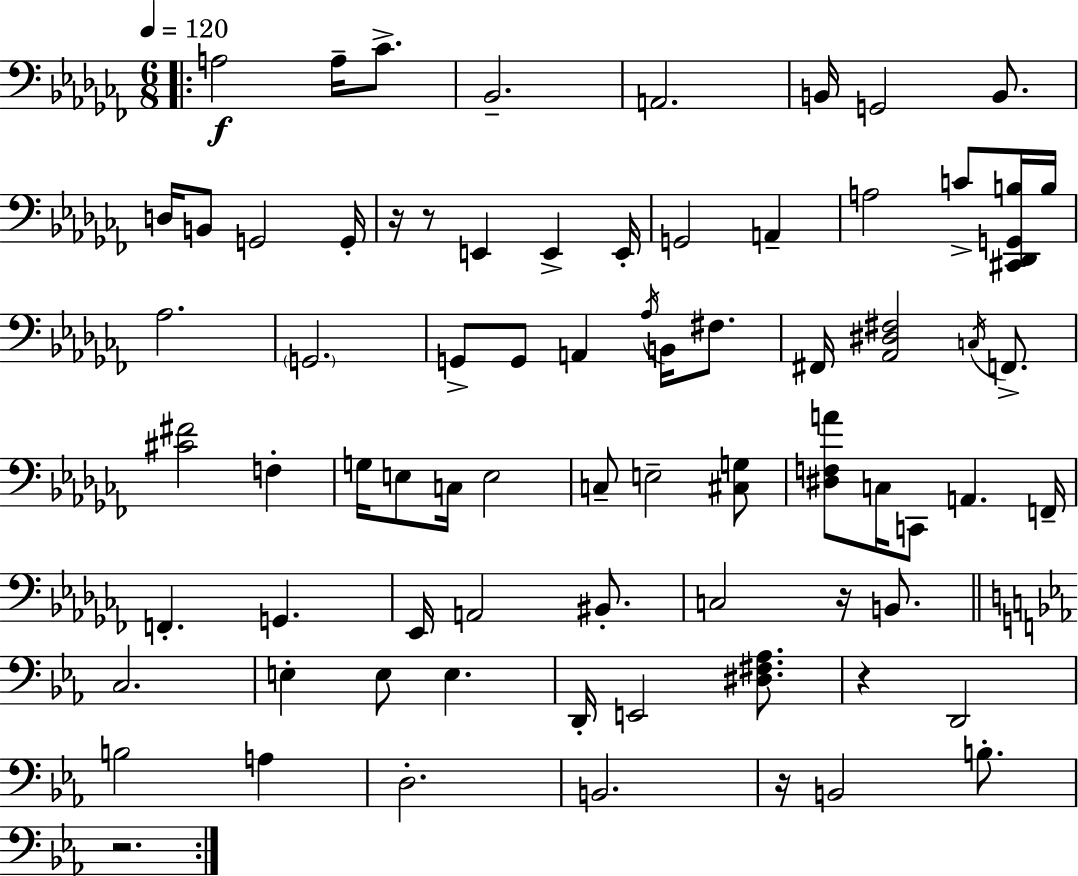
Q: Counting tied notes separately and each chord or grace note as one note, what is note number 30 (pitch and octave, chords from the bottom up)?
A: F#2